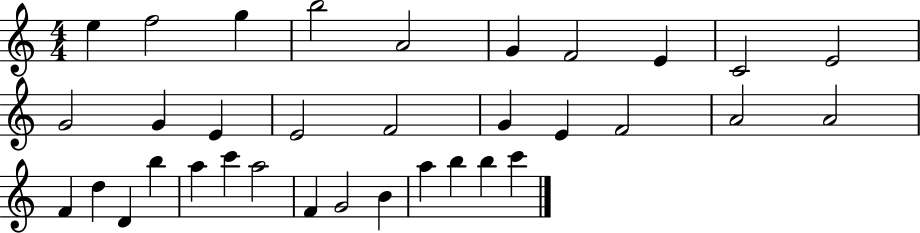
{
  \clef treble
  \numericTimeSignature
  \time 4/4
  \key c \major
  e''4 f''2 g''4 | b''2 a'2 | g'4 f'2 e'4 | c'2 e'2 | \break g'2 g'4 e'4 | e'2 f'2 | g'4 e'4 f'2 | a'2 a'2 | \break f'4 d''4 d'4 b''4 | a''4 c'''4 a''2 | f'4 g'2 b'4 | a''4 b''4 b''4 c'''4 | \break \bar "|."
}